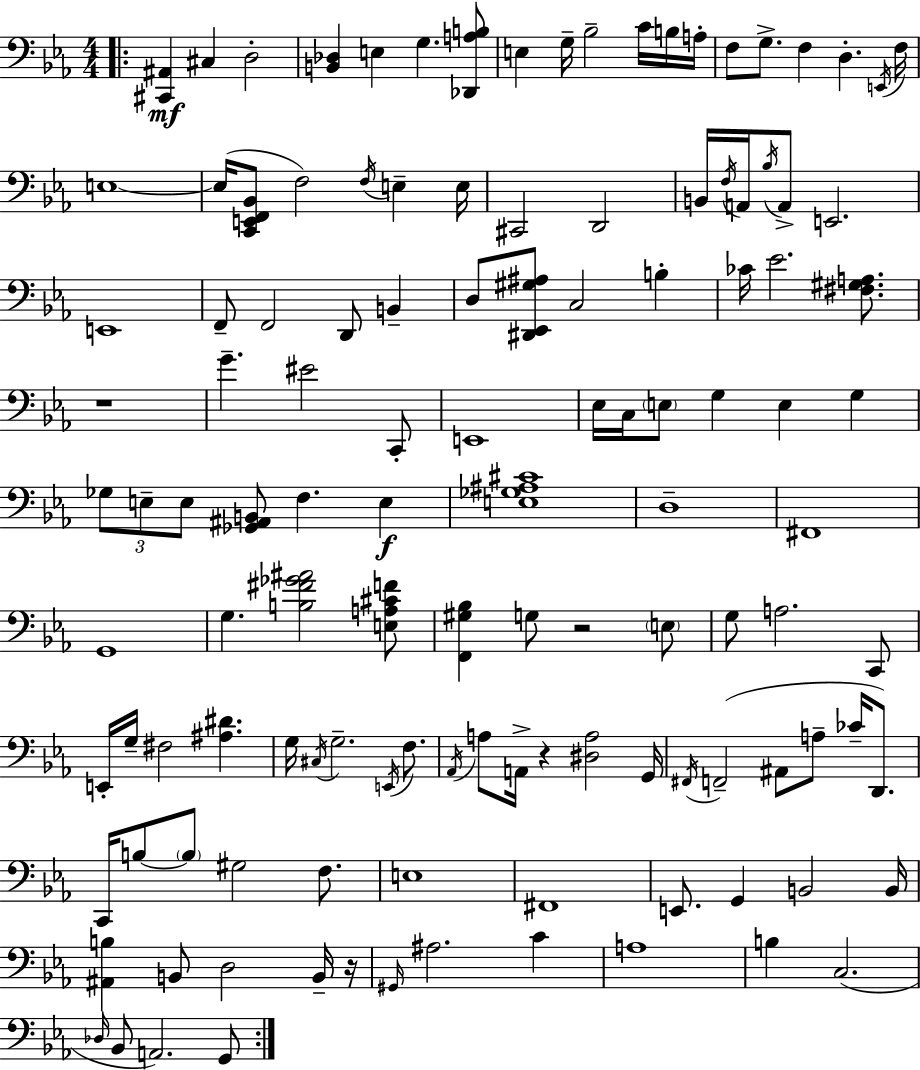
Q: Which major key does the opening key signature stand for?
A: Eb major